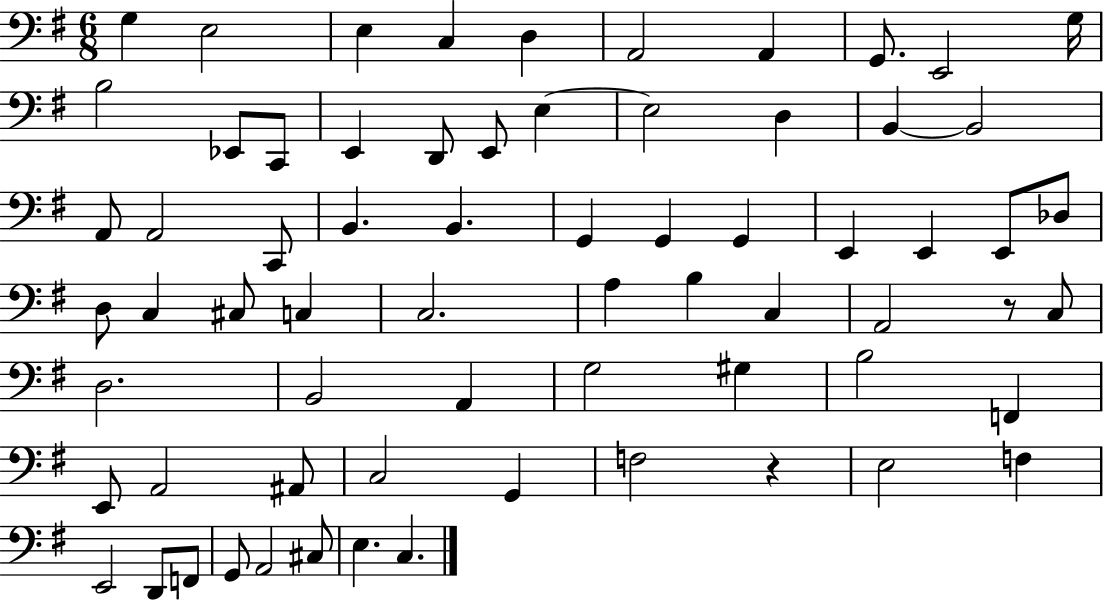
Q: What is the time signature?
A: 6/8